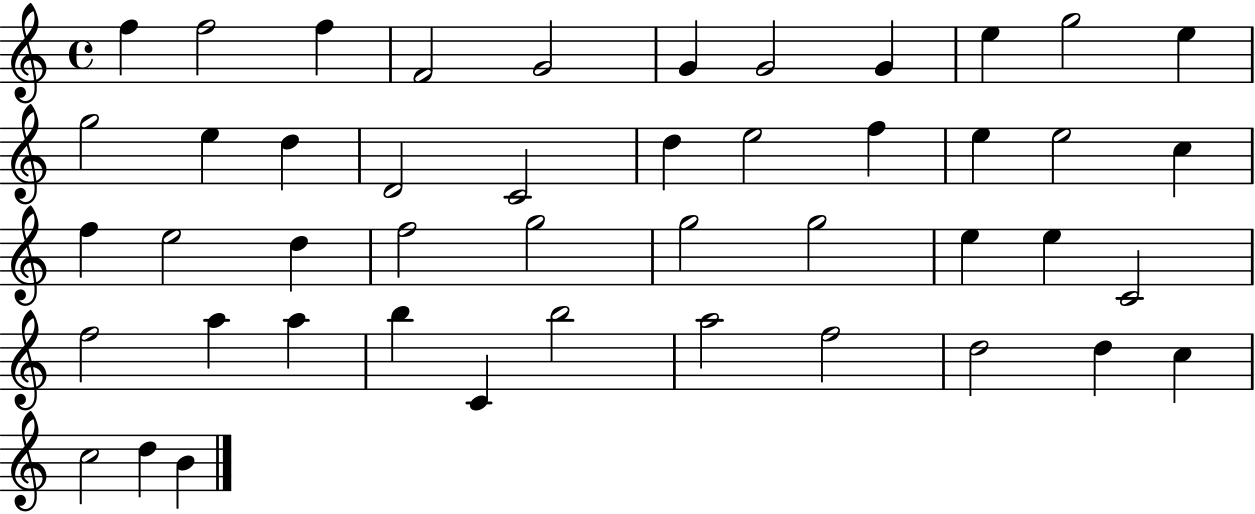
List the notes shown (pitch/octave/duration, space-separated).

F5/q F5/h F5/q F4/h G4/h G4/q G4/h G4/q E5/q G5/h E5/q G5/h E5/q D5/q D4/h C4/h D5/q E5/h F5/q E5/q E5/h C5/q F5/q E5/h D5/q F5/h G5/h G5/h G5/h E5/q E5/q C4/h F5/h A5/q A5/q B5/q C4/q B5/h A5/h F5/h D5/h D5/q C5/q C5/h D5/q B4/q